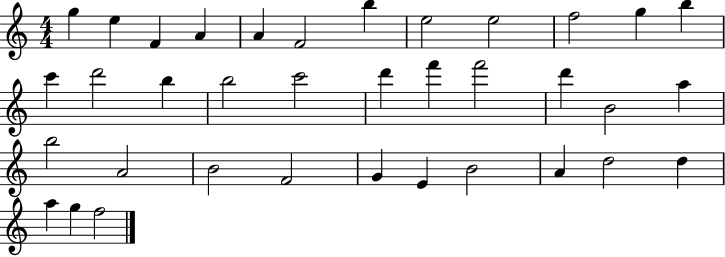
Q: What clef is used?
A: treble